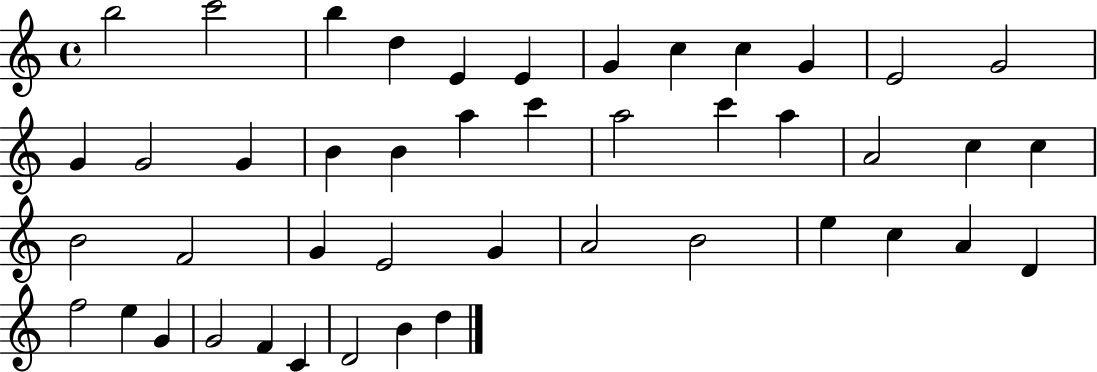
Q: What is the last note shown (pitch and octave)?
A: D5